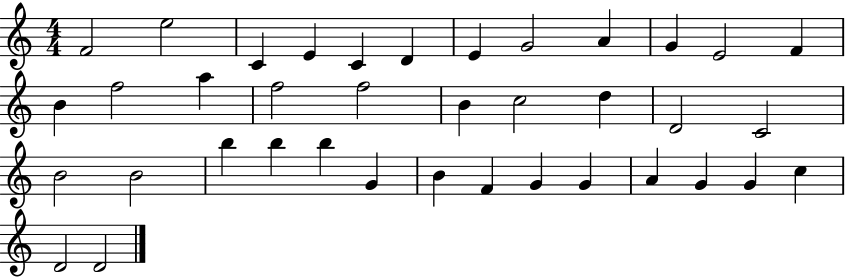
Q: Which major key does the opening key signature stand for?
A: C major